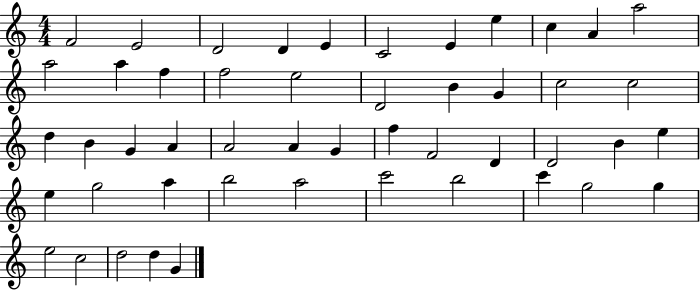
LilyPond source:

{
  \clef treble
  \numericTimeSignature
  \time 4/4
  \key c \major
  f'2 e'2 | d'2 d'4 e'4 | c'2 e'4 e''4 | c''4 a'4 a''2 | \break a''2 a''4 f''4 | f''2 e''2 | d'2 b'4 g'4 | c''2 c''2 | \break d''4 b'4 g'4 a'4 | a'2 a'4 g'4 | f''4 f'2 d'4 | d'2 b'4 e''4 | \break e''4 g''2 a''4 | b''2 a''2 | c'''2 b''2 | c'''4 g''2 g''4 | \break e''2 c''2 | d''2 d''4 g'4 | \bar "|."
}